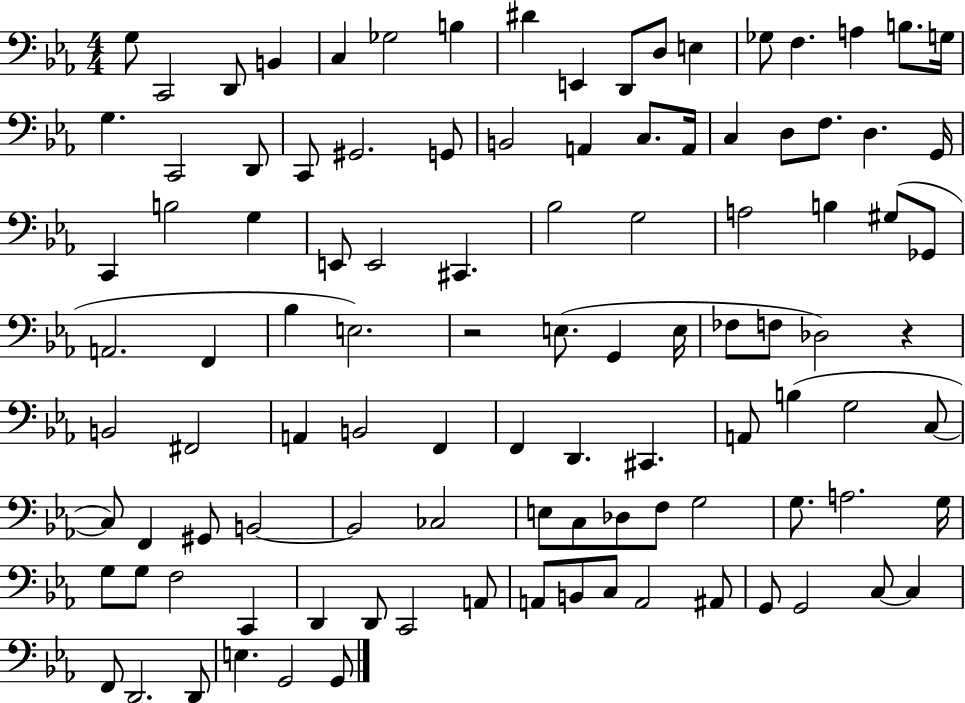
{
  \clef bass
  \numericTimeSignature
  \time 4/4
  \key ees \major
  g8 c,2 d,8 b,4 | c4 ges2 b4 | dis'4 e,4 d,8 d8 e4 | ges8 f4. a4 b8. g16 | \break g4. c,2 d,8 | c,8 gis,2. g,8 | b,2 a,4 c8. a,16 | c4 d8 f8. d4. g,16 | \break c,4 b2 g4 | e,8 e,2 cis,4. | bes2 g2 | a2 b4 gis8( ges,8 | \break a,2. f,4 | bes4 e2.) | r2 e8.( g,4 e16 | fes8 f8 des2) r4 | \break b,2 fis,2 | a,4 b,2 f,4 | f,4 d,4. cis,4. | a,8 b4( g2 c8~ | \break c8) f,4 gis,8 b,2~ | b,2 ces2 | e8 c8 des8 f8 g2 | g8. a2. g16 | \break g8 g8 f2 c,4 | d,4 d,8 c,2 a,8 | a,8 b,8 c8 a,2 ais,8 | g,8 g,2 c8~ c4 | \break f,8 d,2. d,8 | e4. g,2 g,8 | \bar "|."
}